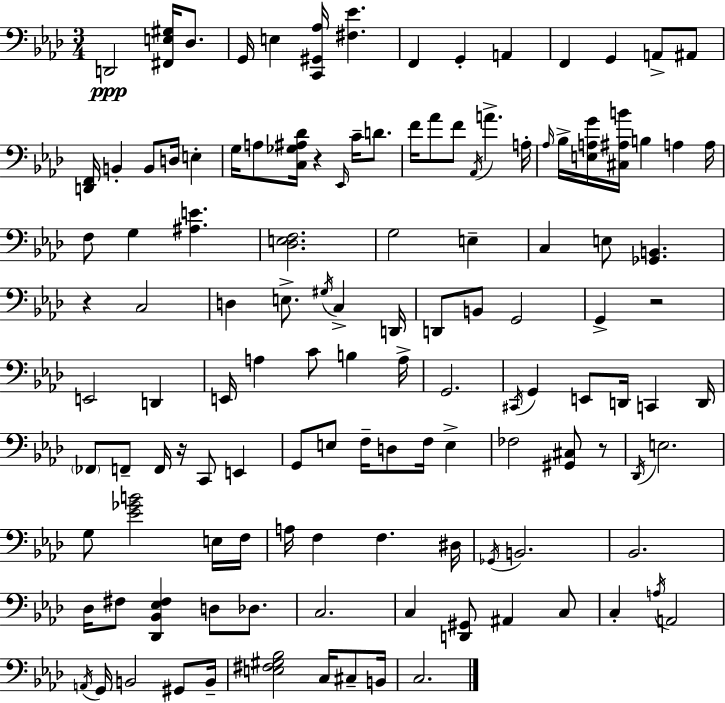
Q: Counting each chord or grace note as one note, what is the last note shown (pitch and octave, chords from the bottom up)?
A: C3